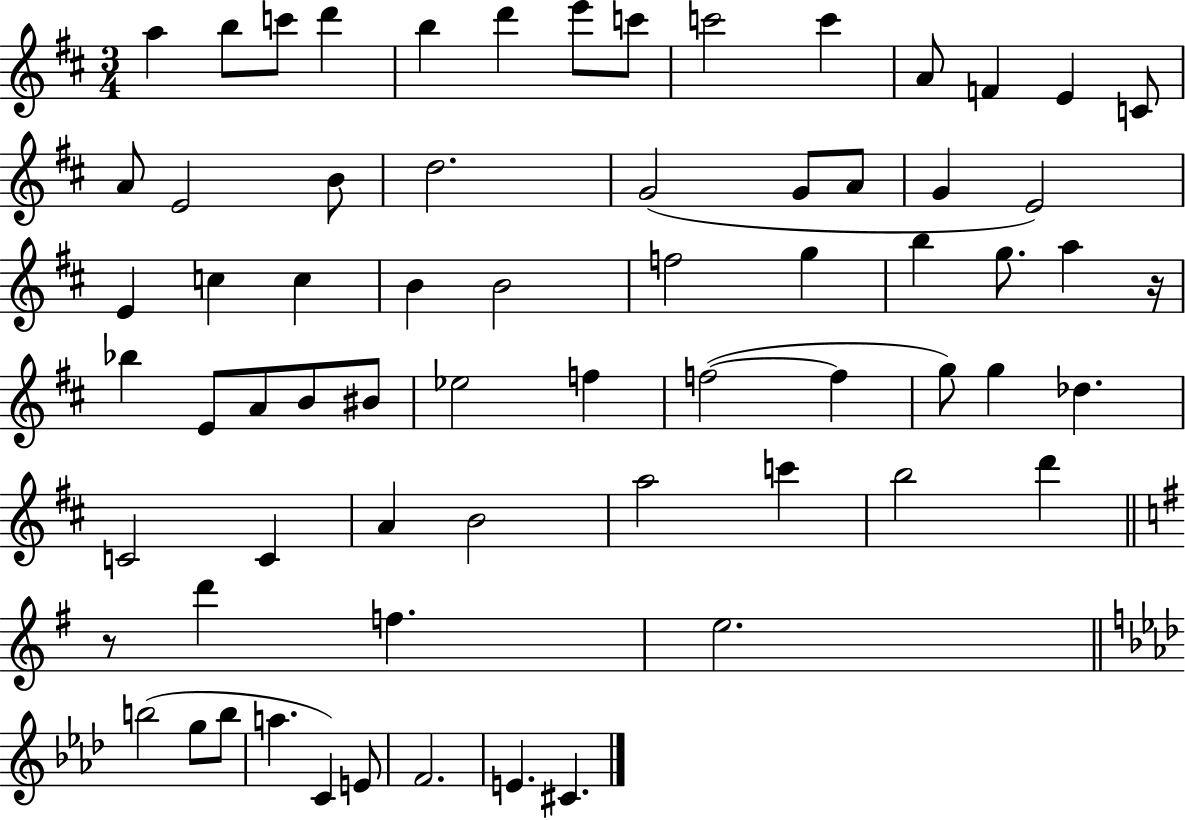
A5/q B5/e C6/e D6/q B5/q D6/q E6/e C6/e C6/h C6/q A4/e F4/q E4/q C4/e A4/e E4/h B4/e D5/h. G4/h G4/e A4/e G4/q E4/h E4/q C5/q C5/q B4/q B4/h F5/h G5/q B5/q G5/e. A5/q R/s Bb5/q E4/e A4/e B4/e B#4/e Eb5/h F5/q F5/h F5/q G5/e G5/q Db5/q. C4/h C4/q A4/q B4/h A5/h C6/q B5/h D6/q R/e D6/q F5/q. E5/h. B5/h G5/e B5/e A5/q. C4/q E4/e F4/h. E4/q. C#4/q.